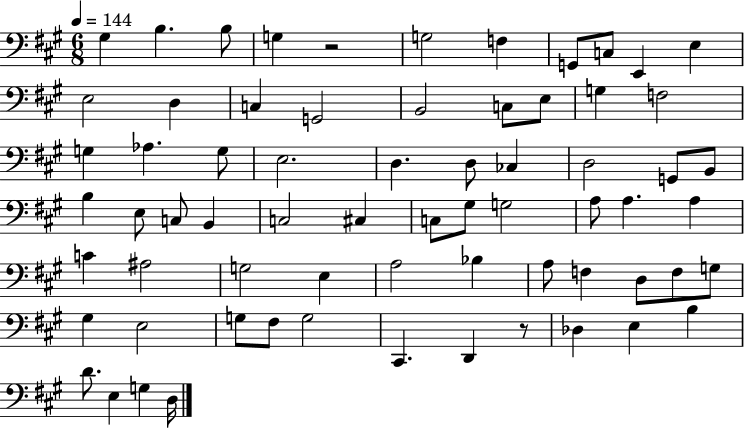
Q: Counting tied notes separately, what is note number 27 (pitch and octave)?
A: D3